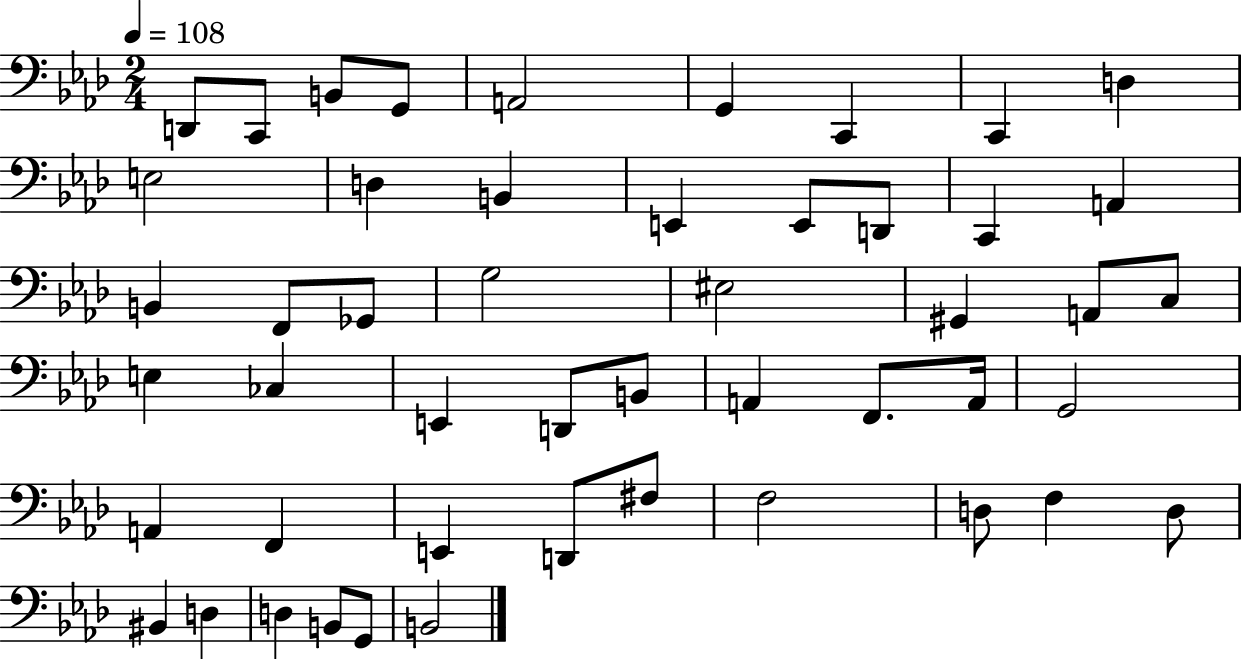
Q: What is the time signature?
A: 2/4